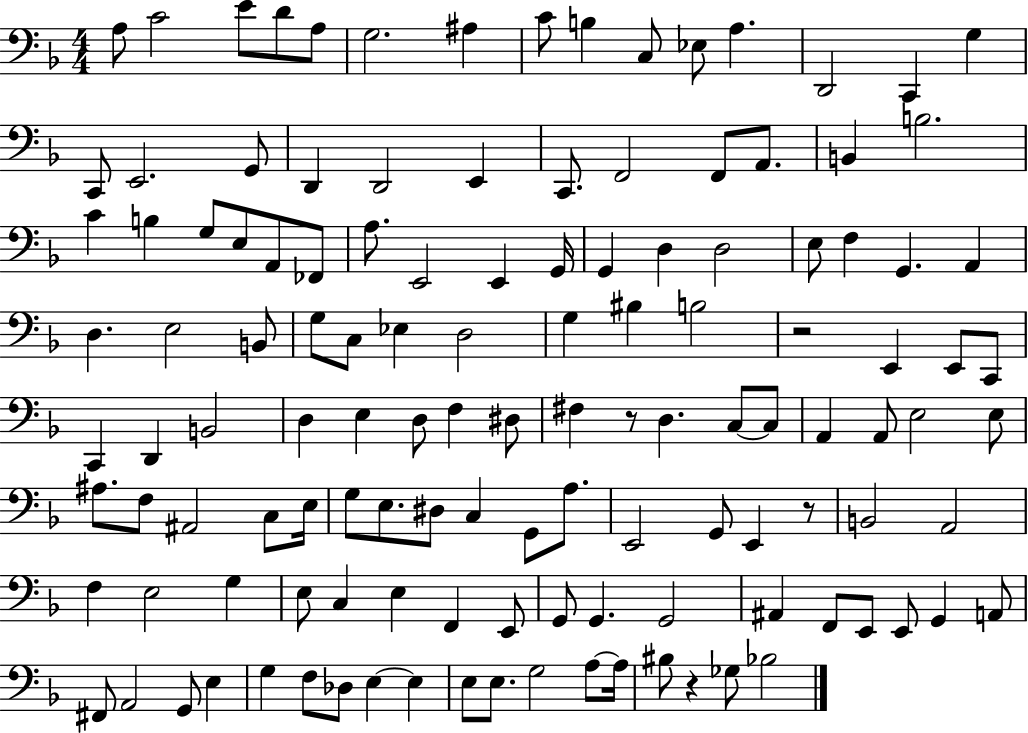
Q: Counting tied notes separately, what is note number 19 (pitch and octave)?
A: D2